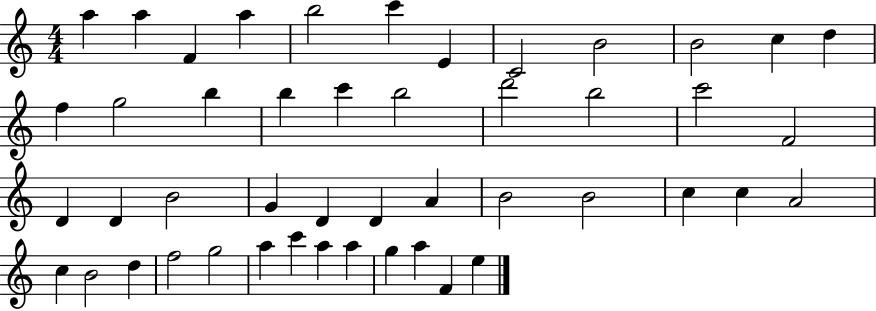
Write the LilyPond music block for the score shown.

{
  \clef treble
  \numericTimeSignature
  \time 4/4
  \key c \major
  a''4 a''4 f'4 a''4 | b''2 c'''4 e'4 | c'2 b'2 | b'2 c''4 d''4 | \break f''4 g''2 b''4 | b''4 c'''4 b''2 | d'''2 b''2 | c'''2 f'2 | \break d'4 d'4 b'2 | g'4 d'4 d'4 a'4 | b'2 b'2 | c''4 c''4 a'2 | \break c''4 b'2 d''4 | f''2 g''2 | a''4 c'''4 a''4 a''4 | g''4 a''4 f'4 e''4 | \break \bar "|."
}